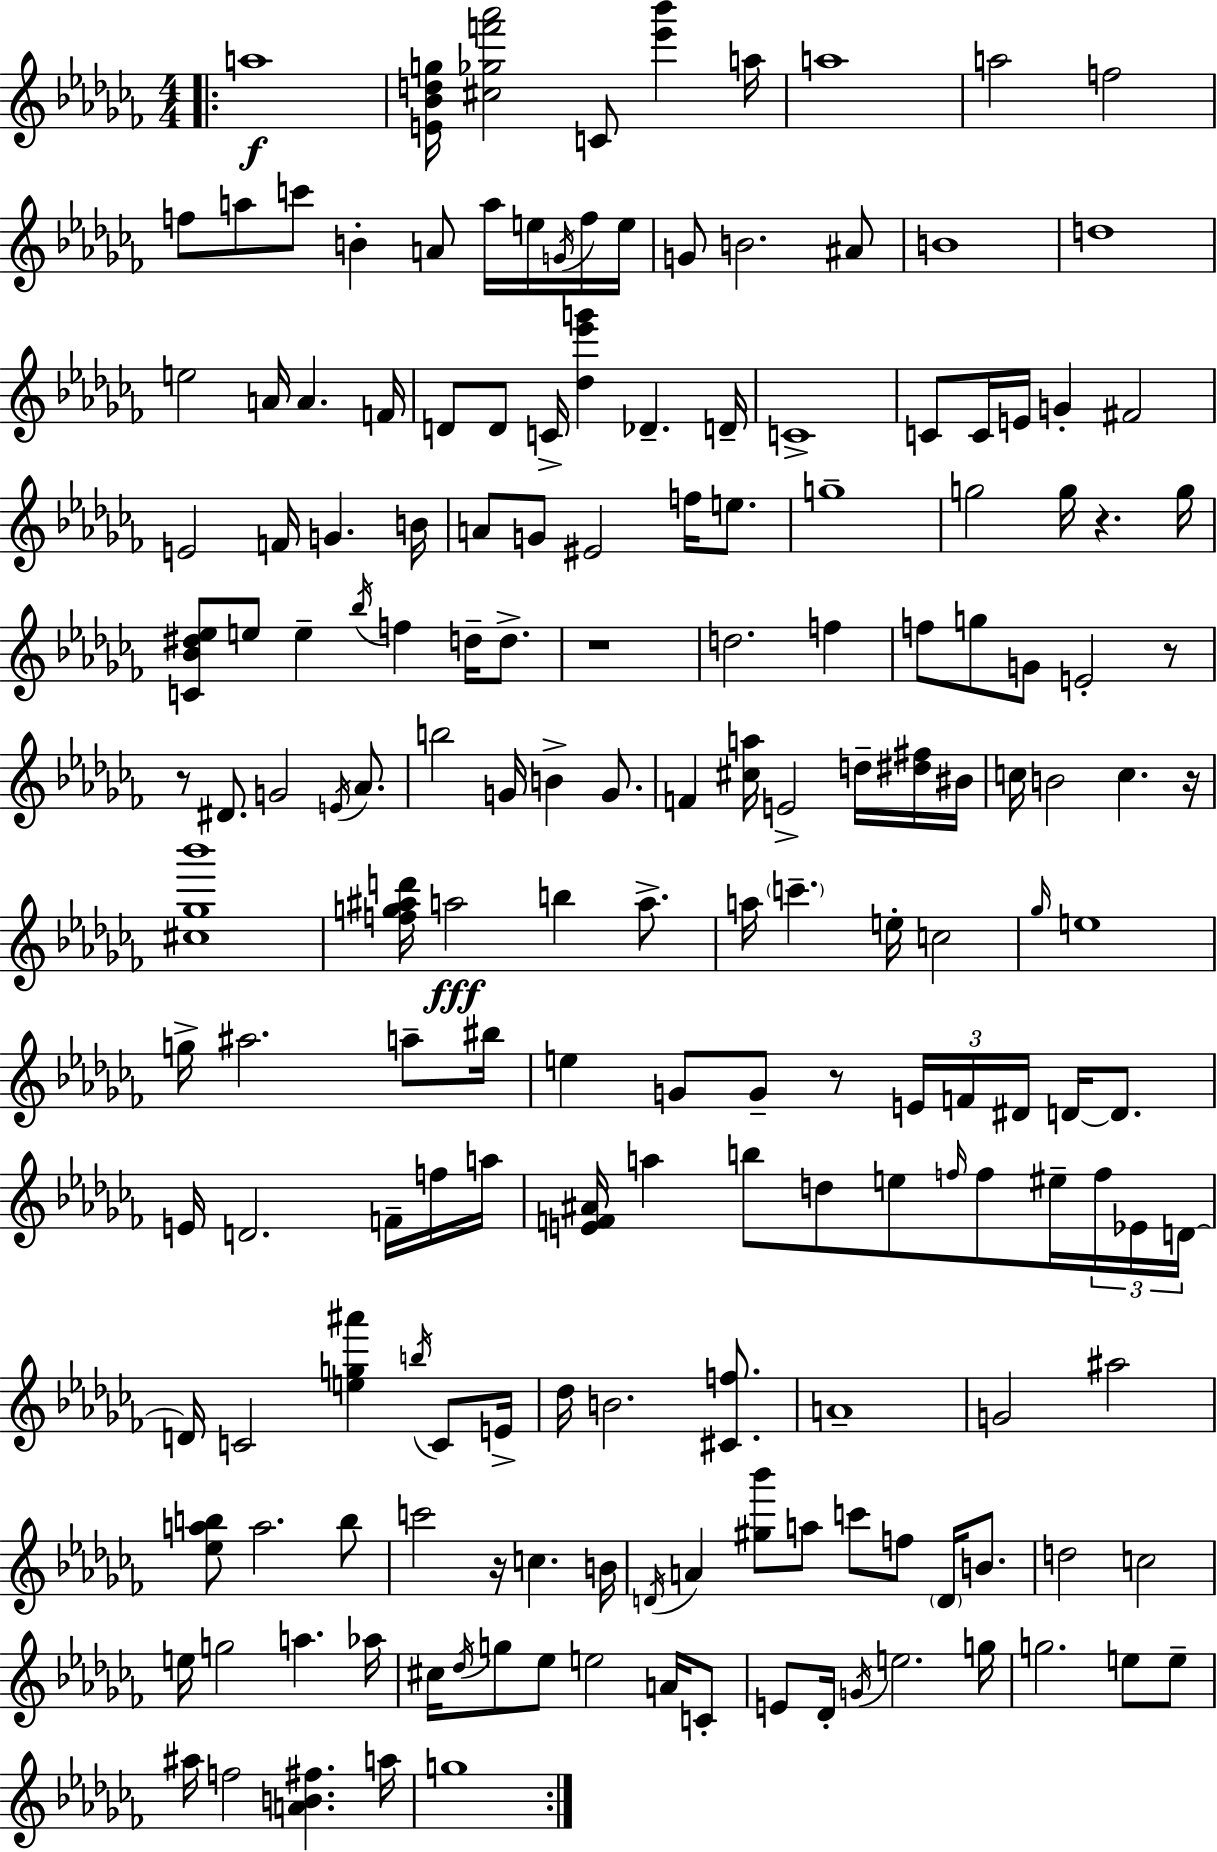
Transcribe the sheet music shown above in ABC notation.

X:1
T:
M:4/4
L:1/8
K:Abm
|: !f!=a8 | [=EB=d=g]/2 [^c_g=f'a']4 =C [_e'b']2 =a/2 | =a8 | =a4 =f4 |
=f =a =c' .=B2 =A =a/2 =e/2 {/=G/2} =f/2 =e/2 | =G =B6 ^A | =B8 | =d8 |
=e4 =A/2 =A3 =F/2 | =D =D !accent!=C/2 [_de'=g']2 !tenuto!_D3 !tenuto!=D/2 | !accent!=C8 | =C =C/2 =E/2 .=G2 ^F4 |
=E4 =F/2 =G3 =B/2 | =A =G ^E4 =f/2 =e3/2 | !tenuto!=g8 | =g4 =g/2 z3 =g/2 |
[=CB^de] =e !tenuto!=e2 {/b/2} =f2 !tenuto!=d/2 !accent!=d3/2 | z8 | =d6 =f2 | =f =g =G .=E4 z |
z ^D3/2 =G4 {/=E/2} A3/2 | =b4 =G/2 !accent!=B2 =G3/2 | =F2 [^c=a]/2 !accent!=E4 !tenuto!=d/2 [^d^f]/2 ^B/2 | =c/2 =B4 =c3 z/2 |
[^cgb']8 | [=f=g^a=d']/2 !fff!=a4 =b2 !accent!=a3/2 | =a/2 !tenuto!=c'3 .=e/2 =c4 | {g/2} =e8 |
!accent!=g/2 ^a6 !tenuto!=a ^b/2 | =e2 =G !tenuto!=G z (3=E/2 =F/2 ^D/2 =D/2- =D3/2 | =E/2 =D6 !tenuto!=F/2 =f/2 =a/2 | [=E=F^A]/2 =a2 =b =d =e {=f/2} =f !tenuto!^e/2 (3=f/2 _E/2 =D/2- |
=D/2 =C4 [=e=g^a']2 {/=b/2} =C !accent!=E/2 | d/2 =B6 [^C=f]3/2 | !tenuto!=A8 | =G4 ^a4 |
[e=a=b] =a6 =b | =c'4 z/2 =c3 =B/2 | {/=D/2} =A2 [^gb'] =a =c' =f =D/2 =B3/2 | =d4 =c4 |
=e/2 =g4 =a3 _a/2 | ^c/2 {/d/2} =g e =e4 =A/2 .=C | =E .D/2 {/=G/2} =e6 =g/2 | =g6 =e !tenuto!=e |
^a/2 =f4 [=A=B^f]3 =a/2 | =g8 :|